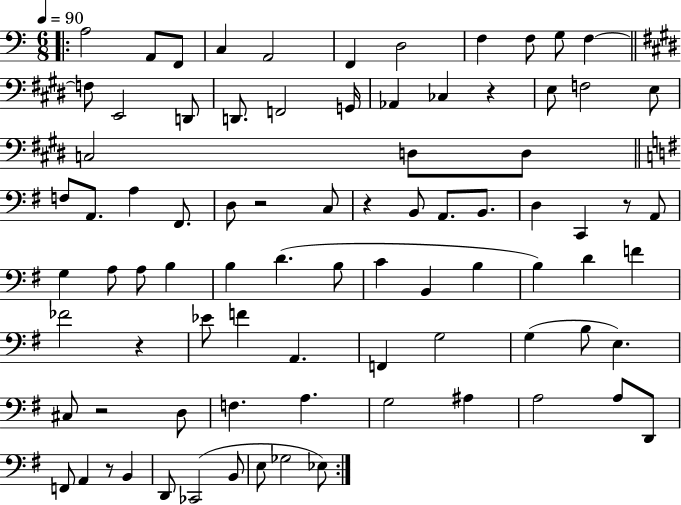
X:1
T:
M:6/8
L:1/8
Q:1/4=90
K:C clef=bass
|: A,4 A,, F,, | C,2 A,,4 | F,,2 D,4 | F,2 F, G, F,2- ||
K:E clef=bass
=F, E,,4 =D,, | =D,,3/2 =F,,4 =G,,/2 | _A,,2 _C,2 z2 | E, =F,4 E, |
=C,4 =D, =D, ||
K:G clef=bass
=F, A,,3/2 A,2 ^F,,3/2 | D, z4 C, | z2 B,, A,,3/2 B,,3/2 | D,2 C,,2 z A,, |
G,2 A, A, B,2 | B,2 (D3 B, | C2 B,,2 B,2 | B,2) D2 =F2 |
_F4 z2 | _E =F2 A,,3 | =F,,2 G,4 | (G,2 B, E,3) |
^C, z4 D, | =F,3 A,3 | G,4 ^A,2 | A,4 A, D,, |
=F,, A,,2 z B,,2 | D,, (_C,,4 B,, | E, _G,4 _E,) :|